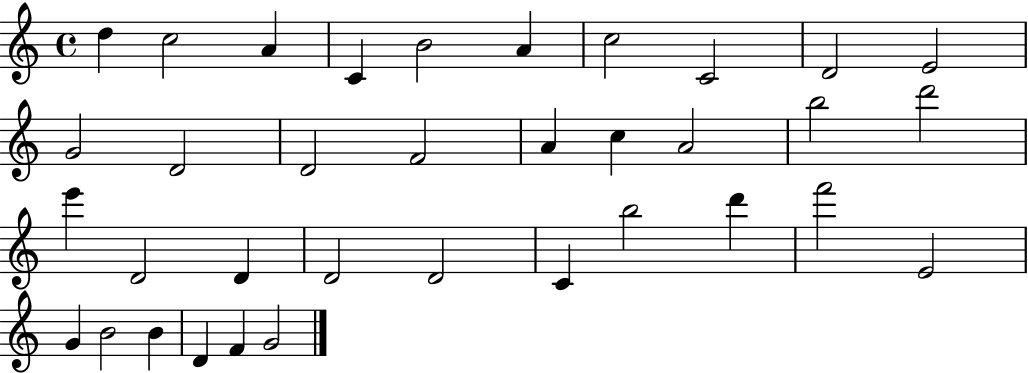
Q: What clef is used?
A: treble